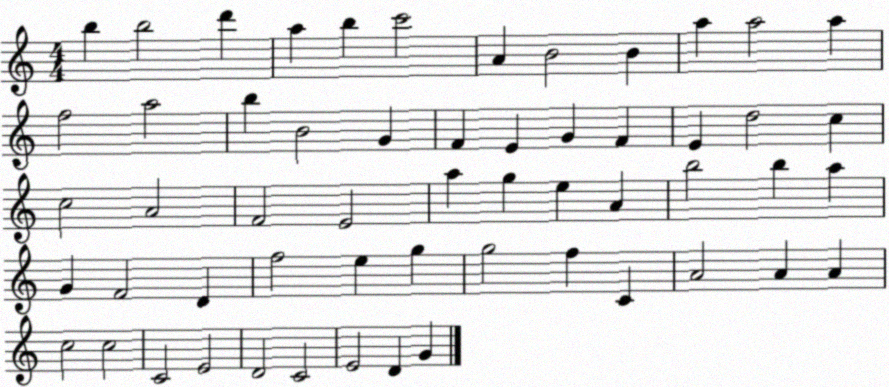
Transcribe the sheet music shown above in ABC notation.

X:1
T:
M:4/4
L:1/8
K:C
b2 b4 d'2 | a2 b2 c'4 | A2 B4 B2 | a2 a4 a2 |
f4 a4 | b2 B4 G2 | F2 E2 G2 F2 | E2 d4 c2 |
c4 A4 | F4 E4 | a2 g2 e2 A2 | b4 b2 a2 |
G2 F4 D2 | f4 e2 g2 | g4 f2 C2 | A4 A2 A2 |
c4 c4 | C4 E4 | D4 C4 | E4 D2 G2 |]